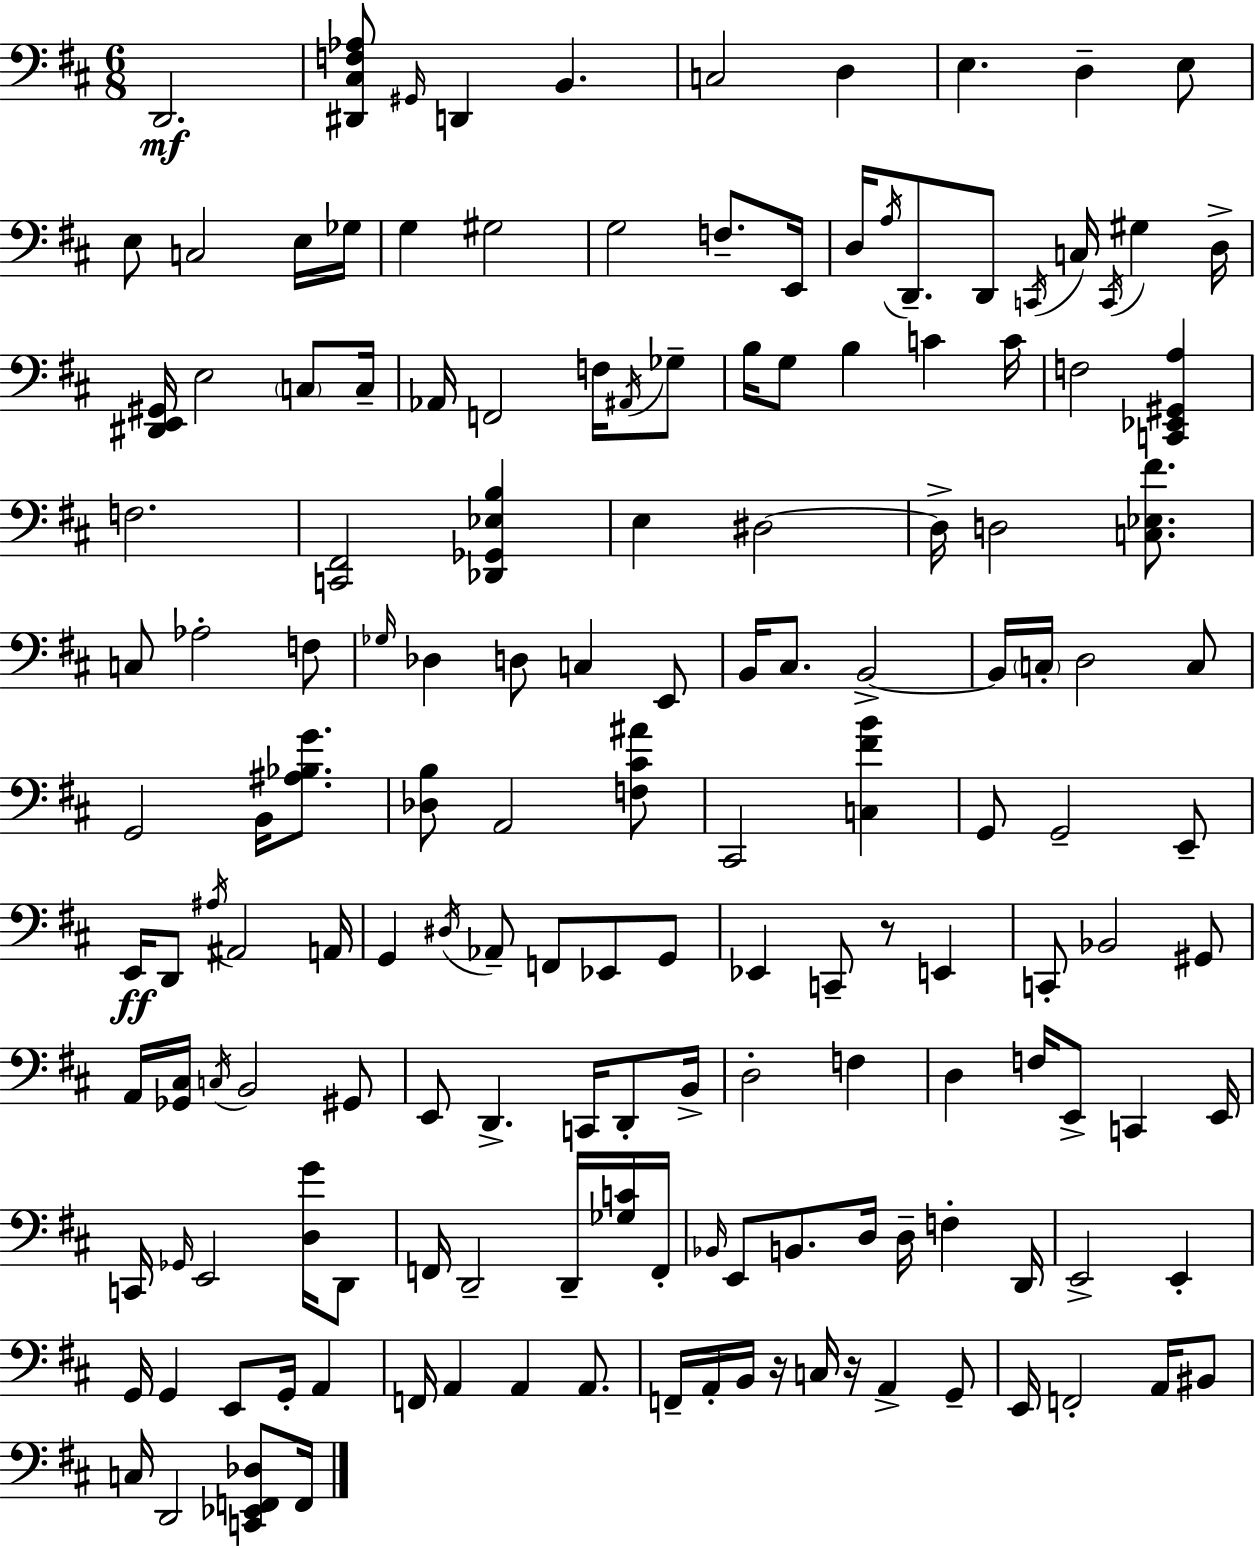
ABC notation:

X:1
T:
M:6/8
L:1/8
K:D clef=bass
!mf!D,,6 | [^D,,C,=F,_A,] {^G,,/2} =D,,2 B,,3 | =C,4 D,2 | E,3 !tenuto!D,2 E, |
E, =C,4 E,/2 _G,/2 | G,2 ^G,4 | G,4 !tenuto!=F,3/2 E,,/2 | D,/2 {/A,/2} !tenuto!D,,3/2 D,, {/=C,,/2} =C,/2 {/=C,,/2} ^G,2 !accent!D,/2 |
[^D,,E,,^G,,]/2 E,4 =C, !tenuto!=C,/2 | _A,,/2 =F,,4 =F,/2 {/^A,,/2} !tenuto!_G, | B,/2 G, B,2 =C2 =C/2 | =F,4 [=C,,_E,,^G,,A,]2 |
=F,6 | [=C,,F,,]4 [_D,,_G,,_E,B,]2 | E,2 ^D,4- | !accent!^D,/2 =D,4 [=C,_E,F]3/2 |
=C, ._A,4 =F, | {_G,/2} _D,2 =D, =C,2 E,, | B,,/2 C,3/2 !accent!B,,4- | B,,/2 .=C,/2 D,4 =C, |
G,,4 B,,/2 [^A,_B,G]3/2 | [_D,B,] A,,4 [=F,C^A] | C,,4 [=C,FB]2 | G,, !tenuto!G,,4 !tenuto!E,, |
!ff!E,,/2 D,, {/^A,/2} ^A,,4 =A,,/2 | G,,2 {/^D,/2} !tenuto!_A,, =F,, _E,, G,, | _E,,2 !tenuto!=C,, z =E,,2 | .=C,, _B,,4 ^G,, |
A,,/2 [_G,,C,]/2 {/=C,/2} B,,4 ^G,, | E,, !accent!D,,3 =C,,/2 .D,, !accent!B,,/2 | .D,4 =F,2 | D,2 =F,/2 !accent!E,, =C,,2 E,,/2 |
=C,,/2 {_G,,/2} E,,4 [D,=G]/2 D,, | =F,,/2 !tenuto!D,,4 !tenuto!D,,/2 [_G,=C]/2 .=F,,/2 | {_B,,/2} E,, =B,,3/2 D,/2 !tenuto!D,/2 .=F,2 D,,/2 | !accent!E,,4 .E,,2 |
G,,/2 G,,2 E,, .G,,/2 A,,2 | =F,,/2 A,,2 A,,2 A,,3/2 | !tenuto!=F,,/2 .A,,/2 B,,/2 z/2 =C,/2 z/2 !accent!A,,2 !tenuto!G,, | E,,/2 .=F,,4 A,,/2 ^B,, |
=C,/2 D,,4 [=C,,_E,,=F,,_D,] =F,,/2 |]